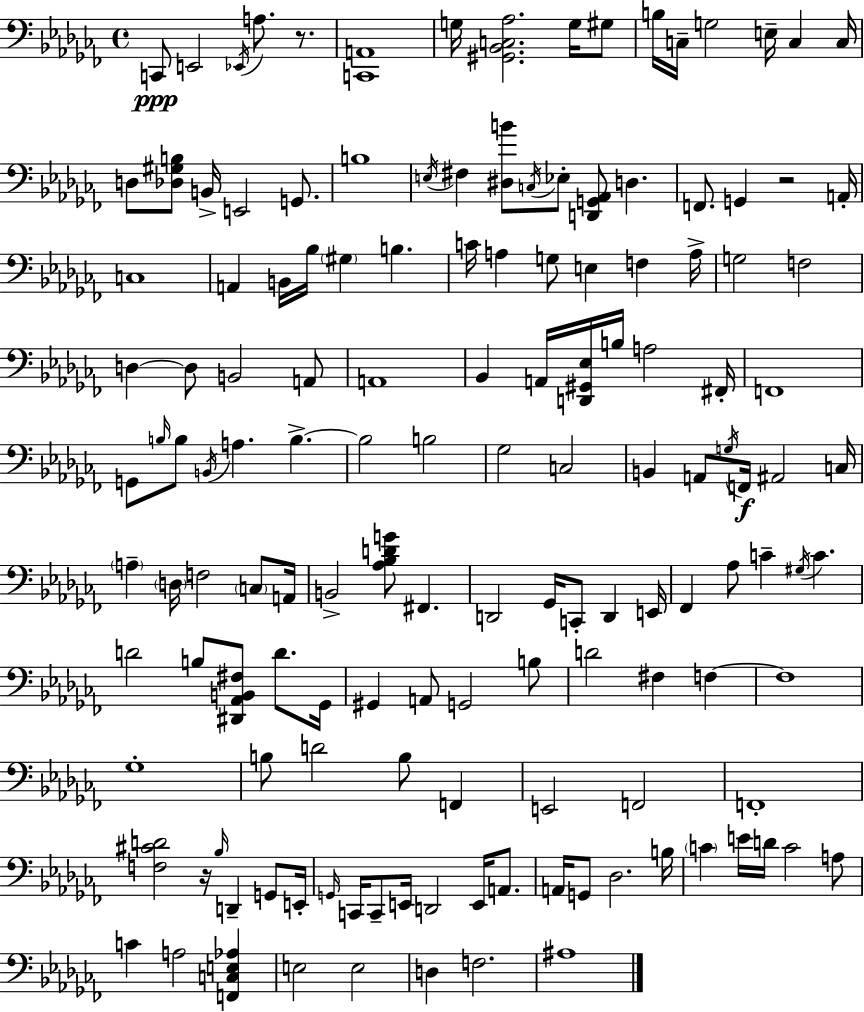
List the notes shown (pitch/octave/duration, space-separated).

C2/e E2/h {Eb2/s} A3/e. R/e. [C2,A2]/w G3/s [G#2,Bb2,C3,Ab3]/h. G3/s G#3/e B3/s C3/s G3/h E3/s C3/q C3/s D3/e [Db3,G#3,B3]/e B2/s E2/h G2/e. B3/w {E3/s} F#3/q [D#3,B4]/e {C3/s} Eb3/e [D2,G2,Ab2]/e D3/q. F2/e. G2/q R/h A2/s C3/w A2/q B2/s Bb3/s G#3/q B3/q. C4/s A3/q G3/e E3/q F3/q A3/s G3/h F3/h D3/q D3/e B2/h A2/e A2/w Bb2/q A2/s [D2,G#2,Eb3]/s B3/s A3/h F#2/s F2/w G2/e {B3/s} B3/e {B2/s} A3/q. B3/q. B3/h B3/h Gb3/h C3/h B2/q A2/e {G3/s} F2/s A#2/h C3/s A3/q D3/s F3/h C3/e A2/s B2/h [Ab3,Bb3,D4,G4]/e F#2/q. D2/h Gb2/s C2/e D2/q E2/s Fb2/q Ab3/e C4/q {G#3/s} C4/q. D4/h B3/e [D#2,Ab2,B2,F#3]/e D4/e. Gb2/s G#2/q A2/e G2/h B3/e D4/h F#3/q F3/q F3/w Gb3/w B3/e D4/h B3/e F2/q E2/h F2/h F2/w [F3,C#4,D4]/h R/s {Bb3/s} D2/q G2/e E2/s {G2/s} C2/s C2/e E2/s D2/h E2/s A2/e. A2/s G2/e Db3/h. B3/s C4/q E4/s D4/s C4/h A3/e C4/q A3/h [F2,C3,E3,Ab3]/q E3/h E3/h D3/q F3/h. A#3/w